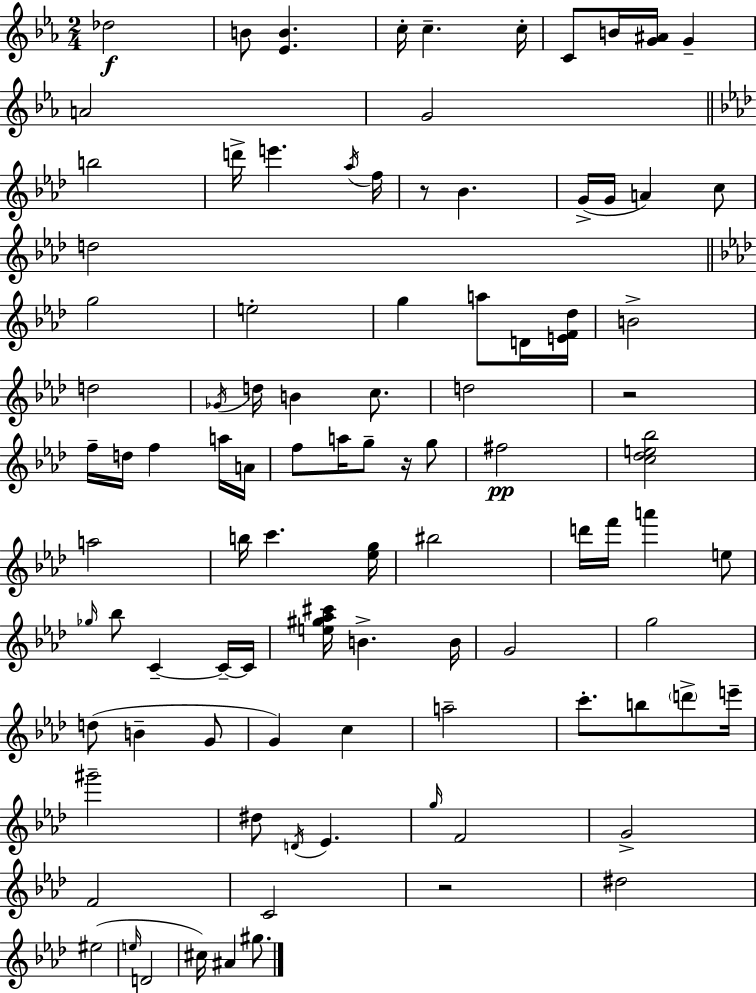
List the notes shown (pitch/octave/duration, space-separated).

Db5/h B4/e [Eb4,B4]/q. C5/s C5/q. C5/s C4/e B4/s [G4,A#4]/s G4/q A4/h G4/h B5/h D6/s E6/q. {Ab5/s} F5/s R/e Bb4/q. G4/s G4/s A4/q C5/e D5/h G5/h E5/h G5/q A5/e D4/s [E4,F4,Db5]/s B4/h D5/h {Gb4/s} D5/s B4/q C5/e. D5/h R/h F5/s D5/s F5/q A5/s A4/s F5/e A5/s G5/e R/s G5/e F#5/h [C5,Db5,E5,Bb5]/h A5/h B5/s C6/q. [Eb5,G5]/s B#5/h D6/s F6/s A6/q E5/e {Gb5/s} Bb5/e C4/q C4/s C4/s [E5,G#5,Ab5,C#6]/s B4/q. B4/s G4/h G5/h D5/e B4/q G4/e G4/q C5/q A5/h C6/e. B5/e D6/e E6/s G#6/h D#5/e {D4/s} Eb4/q. {G5/s} F4/h G4/h F4/h C4/h R/h D#5/h E#5/h {E5/s} D4/h C#5/s A#4/q G#5/e.